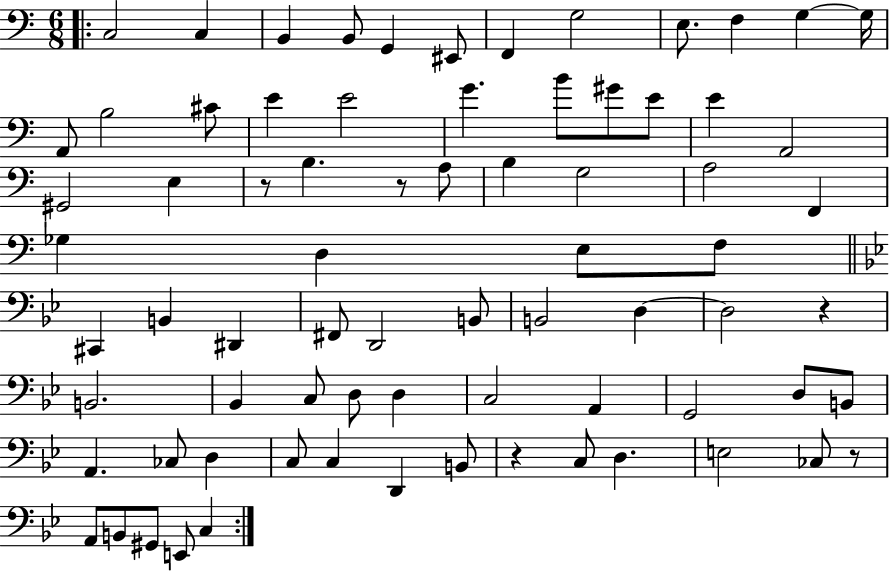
C3/h C3/q B2/q B2/e G2/q E#2/e F2/q G3/h E3/e. F3/q G3/q G3/s A2/e B3/h C#4/e E4/q E4/h G4/q. B4/e G#4/e E4/e E4/q A2/h G#2/h E3/q R/e B3/q. R/e A3/e B3/q G3/h A3/h F2/q Gb3/q D3/q E3/e F3/e C#2/q B2/q D#2/q F#2/e D2/h B2/e B2/h D3/q D3/h R/q B2/h. Bb2/q C3/e D3/e D3/q C3/h A2/q G2/h D3/e B2/e A2/q. Cb3/e D3/q C3/e C3/q D2/q B2/e R/q C3/e D3/q. E3/h Cb3/e R/e A2/e B2/e G#2/e E2/e C3/q